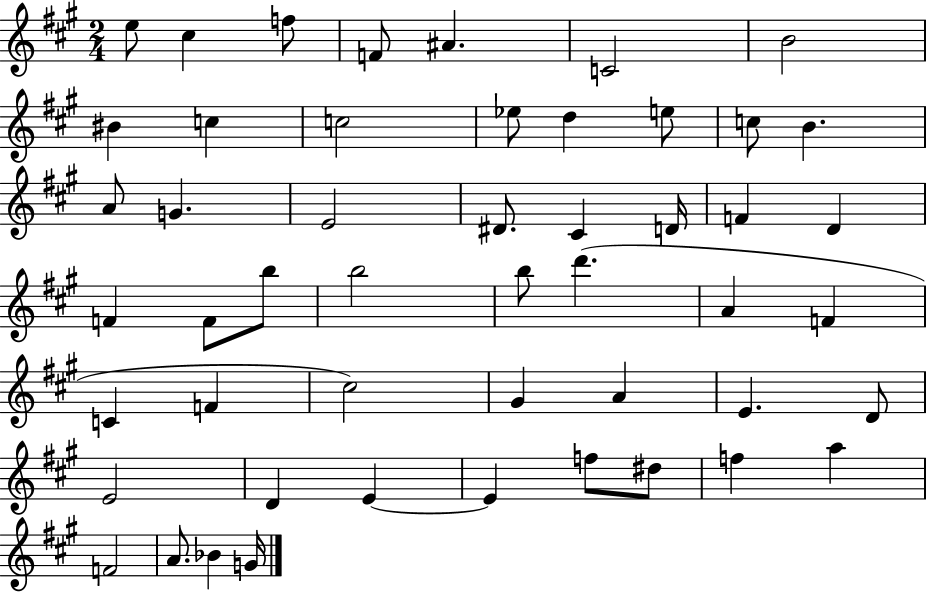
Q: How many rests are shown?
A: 0